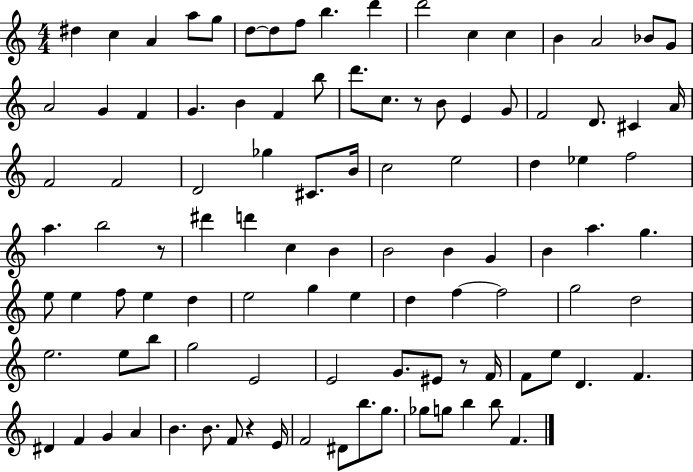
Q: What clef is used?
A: treble